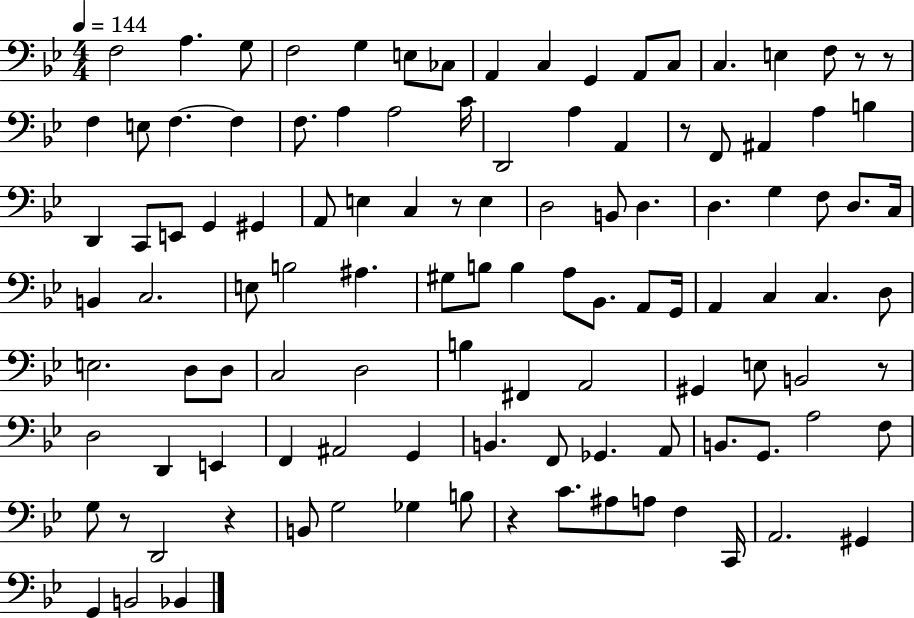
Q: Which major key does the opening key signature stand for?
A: Bb major